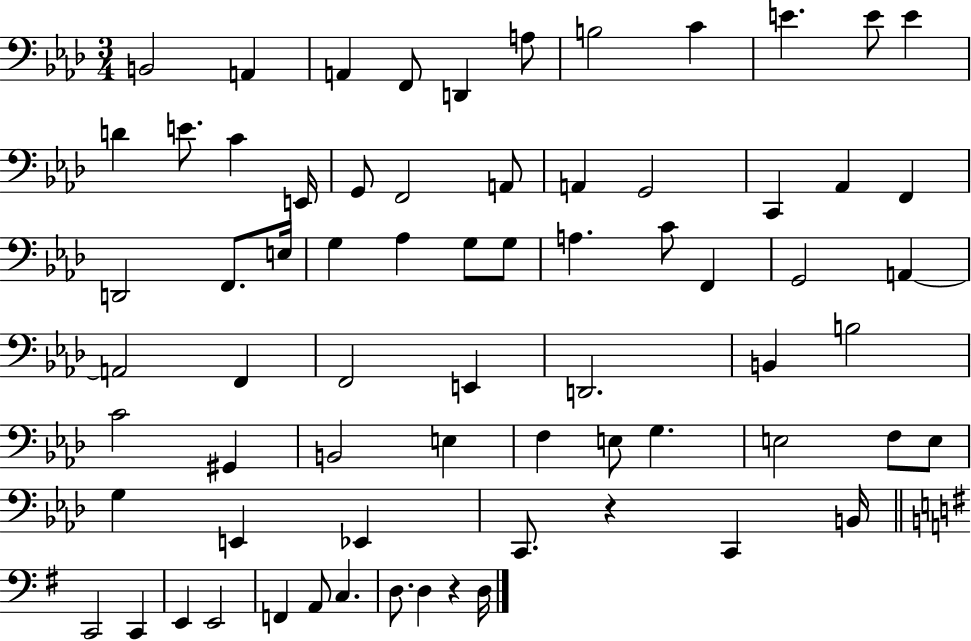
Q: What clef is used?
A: bass